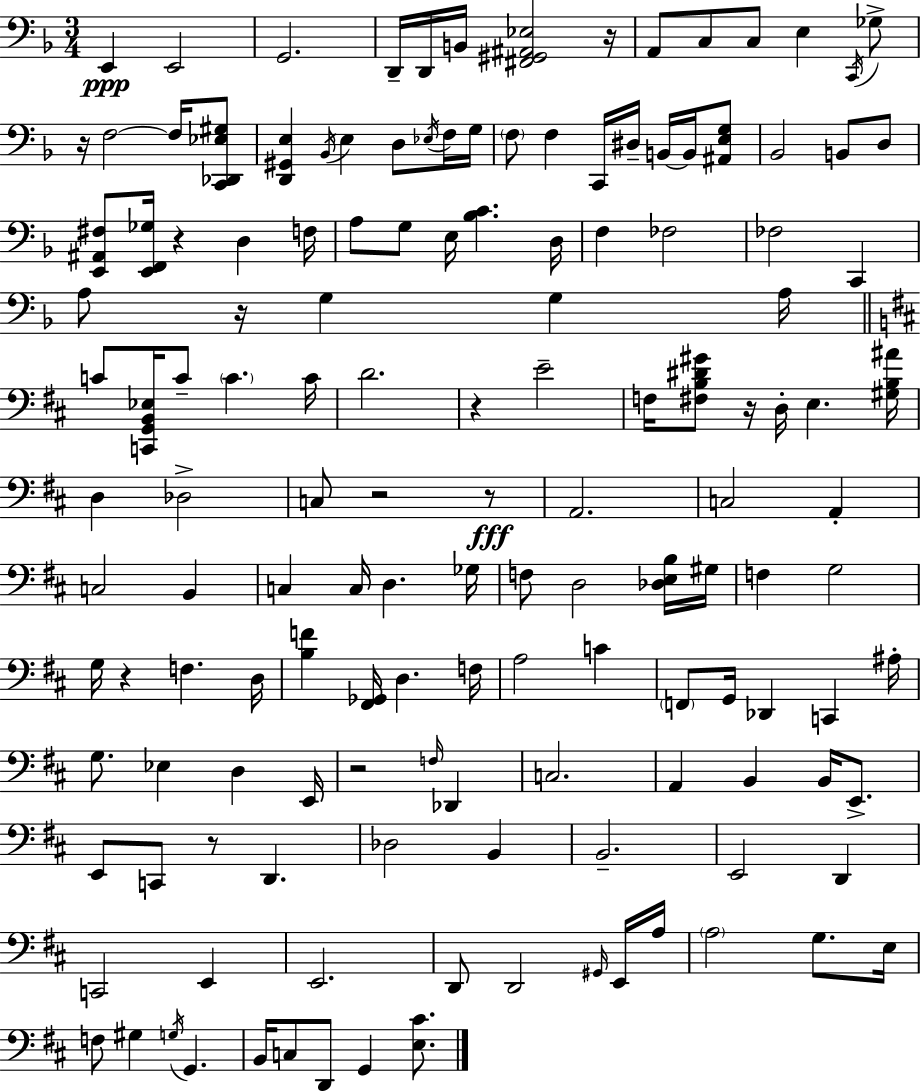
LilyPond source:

{
  \clef bass
  \numericTimeSignature
  \time 3/4
  \key f \major
  e,4\ppp e,2 | g,2. | d,16-- d,16 b,16 <fis, gis, ais, ees>2 r16 | a,8 c8 c8 e4 \acciaccatura { c,16 } ges8-> | \break r16 f2~ f16 <c, des, ees gis>8 | <d, gis, e>4 \acciaccatura { bes,16 } e4 d8 \acciaccatura { ees16 } f16 g16 | \parenthesize f8 f4 c,16 dis16-- b,16~ b,16 <ais, e g>8 | bes,2 b,8 d8 | \break <e, ais, fis>8 <e, f, ges>16 r4 d4 f16 | a8 g8 e16 <bes c'>4. d16 | f4 fes2 | fes2 c,4 | \break a8 r16 g4 g4 a16 | \bar "||" \break \key b \minor c'8 <c, g, b, ees>16 c'8-- \parenthesize c'4. c'16 | d'2. | r4 e'2-- | f16 <fis b dis' gis'>8 r16 d16-. e4. <gis b ais'>16 | \break d4 des2-> | c8 r2 r8\fff | a,2. | c2 a,4-. | \break c2 b,4 | c4 c16 d4. ges16 | f8 d2 <des e b>16 gis16 | f4 g2 | \break g16 r4 f4. d16 | <b f'>4 <fis, ges,>16 d4. f16 | a2 c'4 | \parenthesize f,8 g,16 des,4 c,4 ais16-. | \break g8. ees4 d4 e,16 | r2 \grace { f16 } des,4 | c2. | a,4 b,4 b,16 e,8.-> | \break e,8 c,8 r8 d,4. | des2 b,4 | b,2.-- | e,2 d,4 | \break c,2 e,4 | e,2. | d,8 d,2 \grace { gis,16 } e,16 a16 | \parenthesize a2 g8. e16 | \break f8 gis4 \acciaccatura { g16 } g,4. | b,16 c8 d,8 g,4 <e cis'>8. | \bar "|."
}